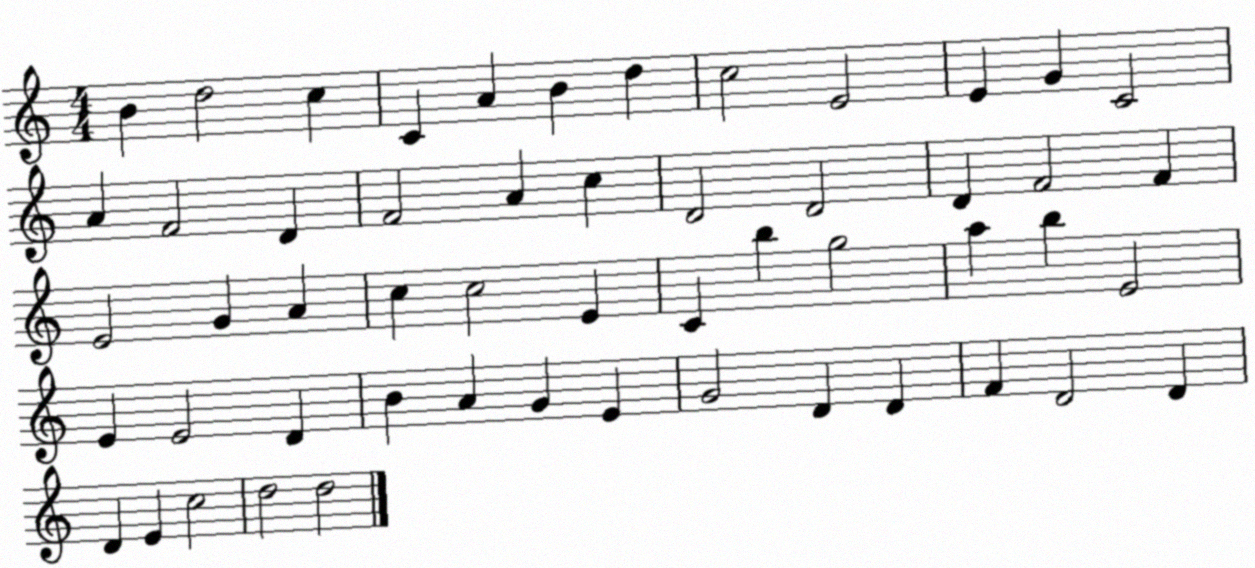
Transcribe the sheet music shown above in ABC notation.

X:1
T:
M:4/4
L:1/8
K:C
B2 d4 c2 | C2 A2 B2 d2 | c4 E4 | E2 G2 C4 |
A2 F4 D2 | F4 A2 c2 | D4 D4 | D2 F4 F2 |
E4 G2 A2 | c2 c4 E2 | C2 b2 g4 | a2 b2 E4 |
E2 E4 D2 | B2 A2 G2 E2 | G4 D2 D2 | F2 D4 D2 |
D2 E2 c4 | d4 d4 |]